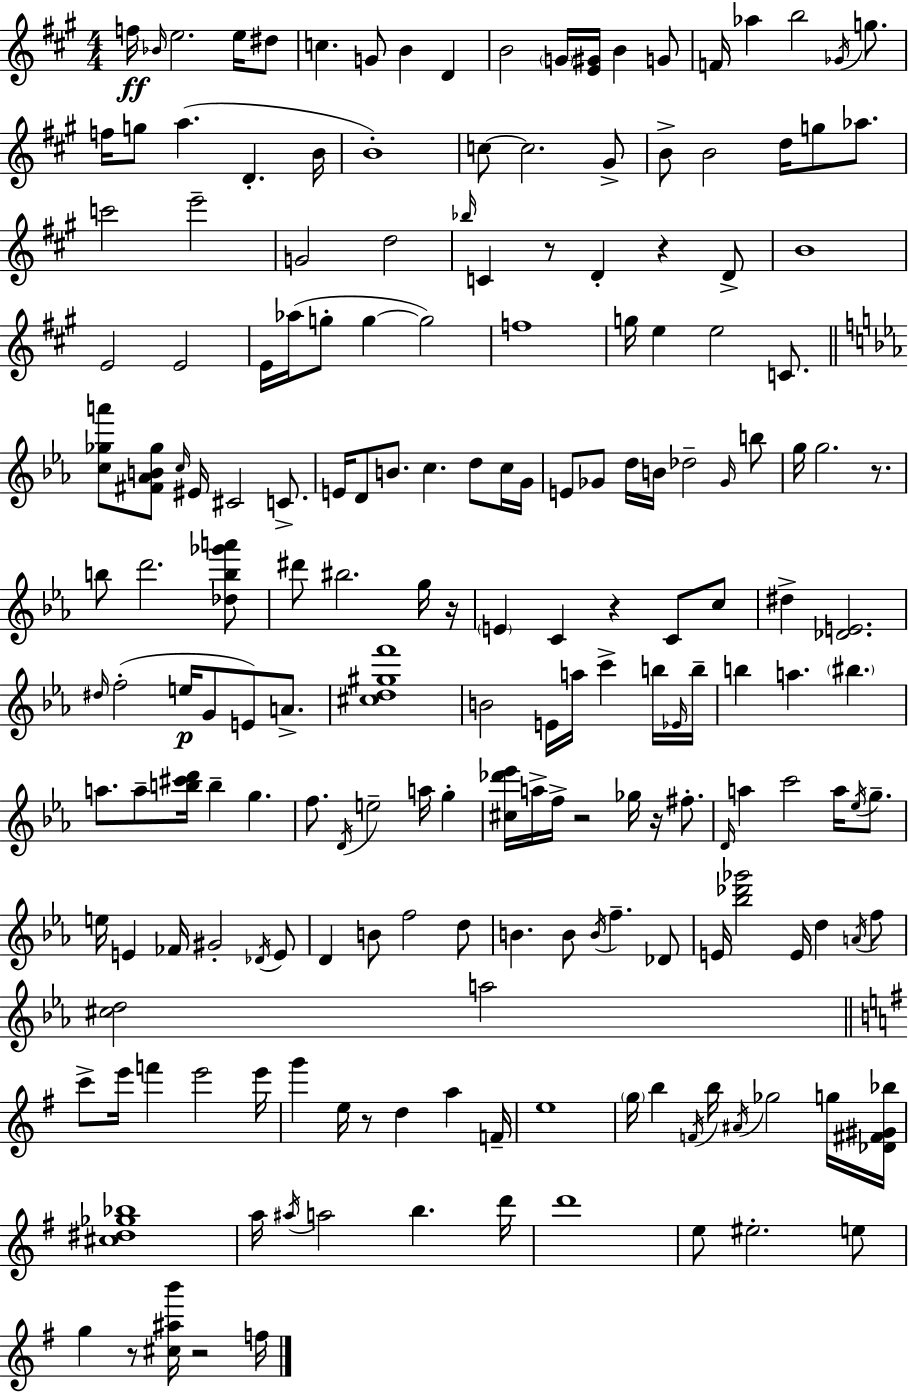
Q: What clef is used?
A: treble